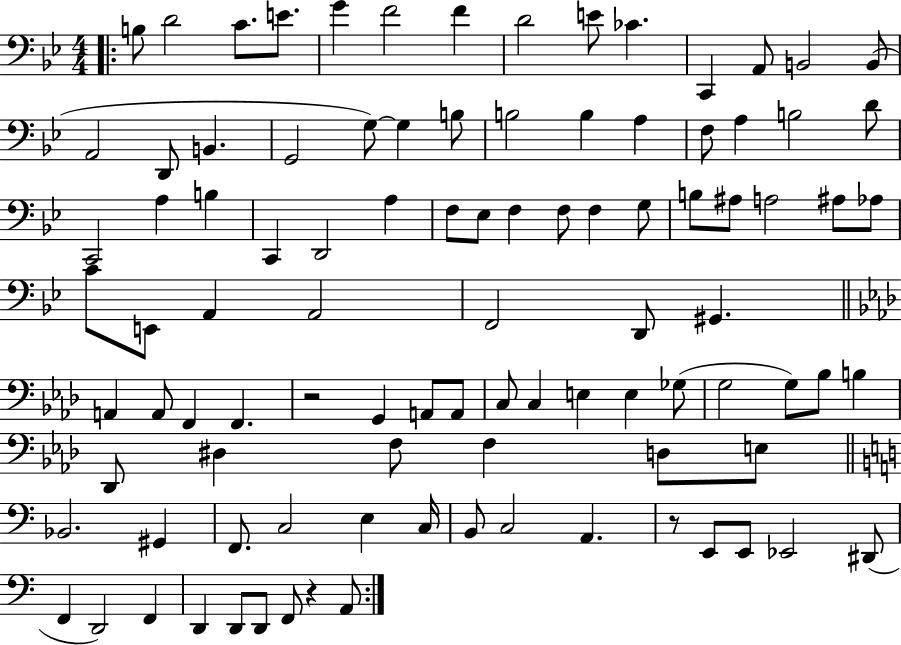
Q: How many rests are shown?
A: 3